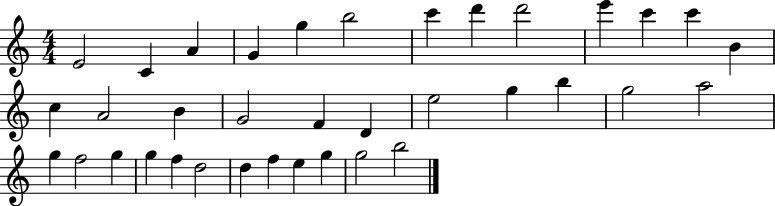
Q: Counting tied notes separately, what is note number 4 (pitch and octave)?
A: G4